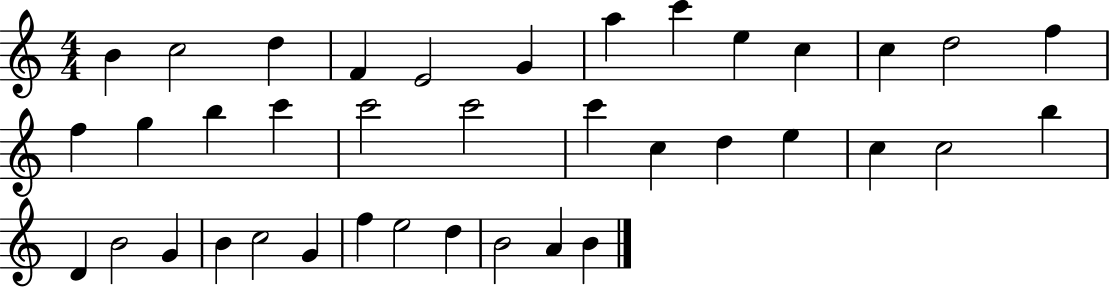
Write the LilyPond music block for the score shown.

{
  \clef treble
  \numericTimeSignature
  \time 4/4
  \key c \major
  b'4 c''2 d''4 | f'4 e'2 g'4 | a''4 c'''4 e''4 c''4 | c''4 d''2 f''4 | \break f''4 g''4 b''4 c'''4 | c'''2 c'''2 | c'''4 c''4 d''4 e''4 | c''4 c''2 b''4 | \break d'4 b'2 g'4 | b'4 c''2 g'4 | f''4 e''2 d''4 | b'2 a'4 b'4 | \break \bar "|."
}